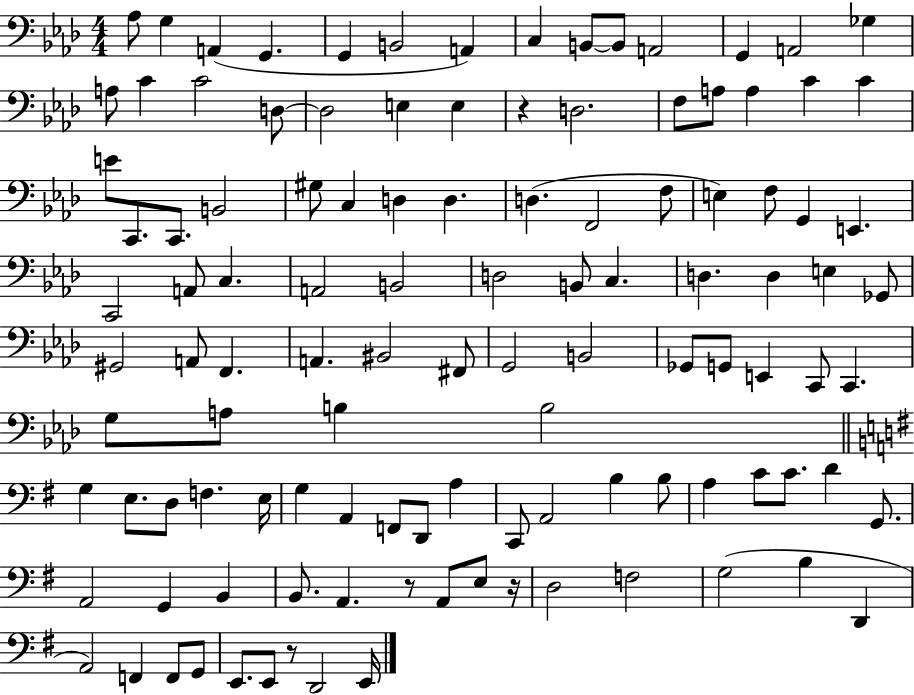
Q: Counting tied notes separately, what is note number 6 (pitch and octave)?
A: B2